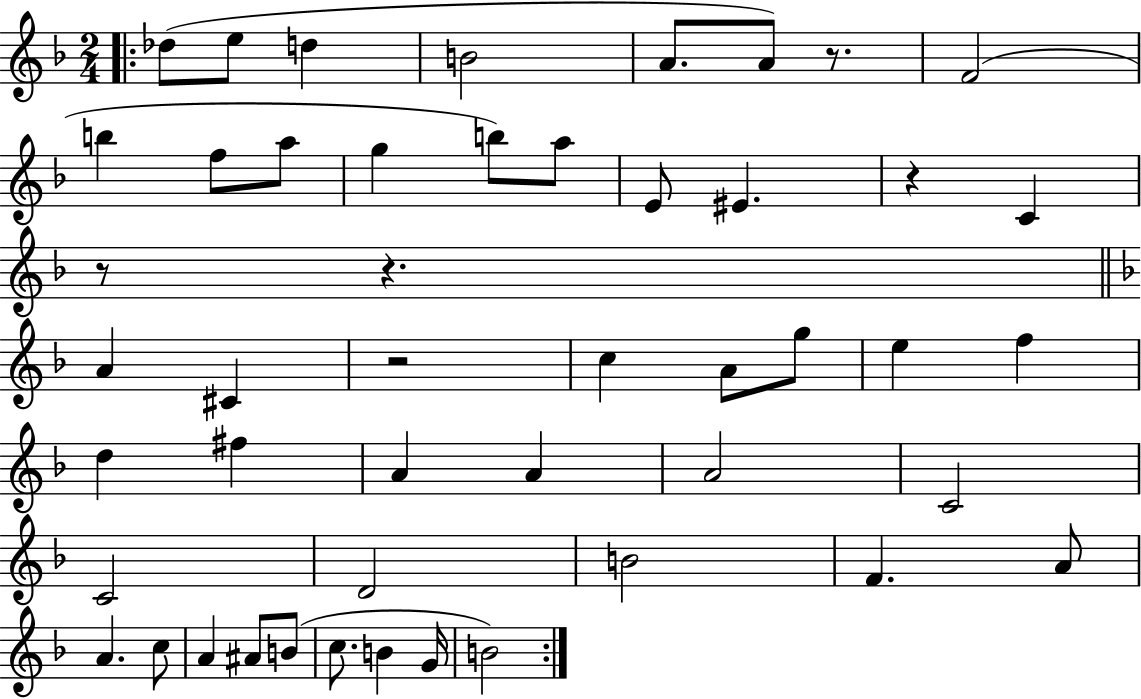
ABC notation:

X:1
T:
M:2/4
L:1/8
K:F
|: (_d e =d2 | =B4 | A3/2 A) z3/2 | (F4 |
=b2 f a | g2 =b) a | E ^E3 | z2 C2 |
z z3 ||
K:F
A2 ^C2 | z4 | c2 A g | e2 f2 |
d2 ^f2 | A2 A2 | A4 | C4 |
C4 | D4 | =B4 | F3 A |
A3 c | A2 ^A (=B | c3/2 =B2 G/2 | =B4) :|